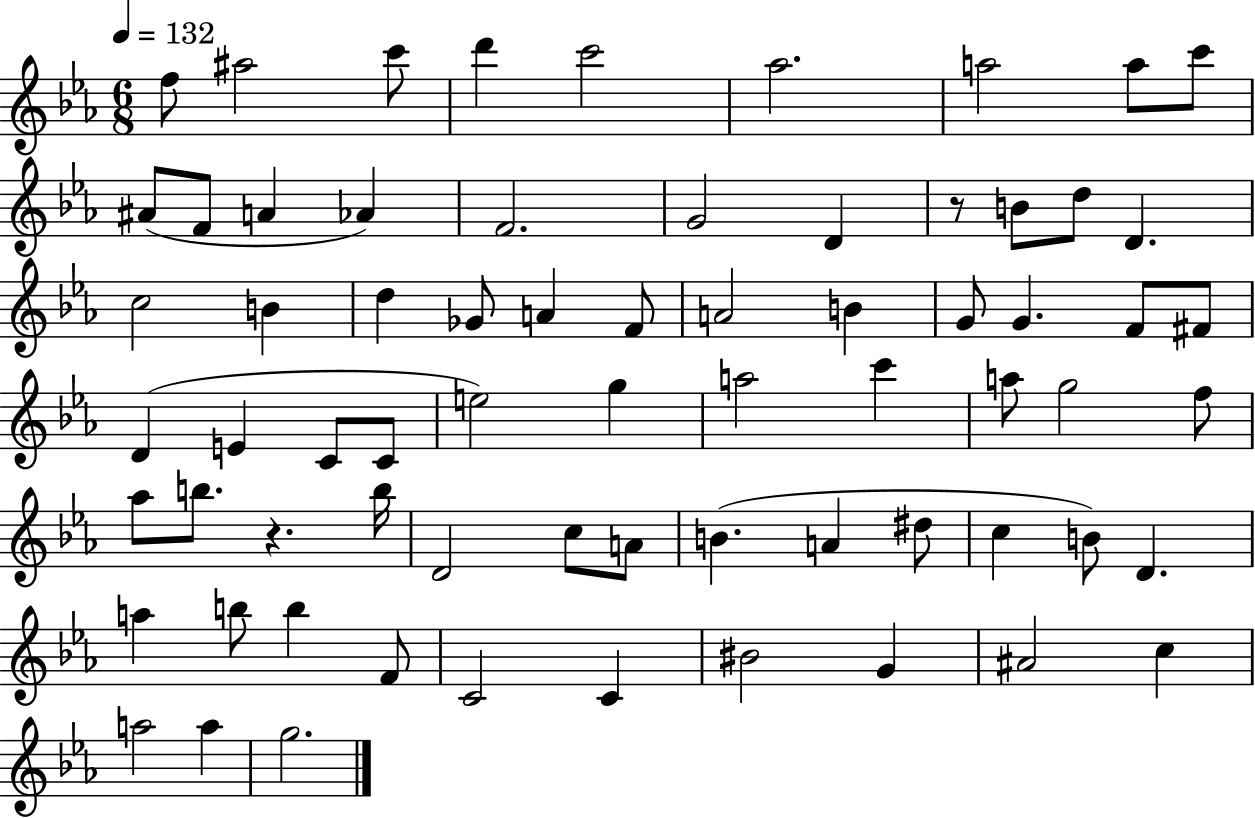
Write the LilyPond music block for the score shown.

{
  \clef treble
  \numericTimeSignature
  \time 6/8
  \key ees \major
  \tempo 4 = 132
  f''8 ais''2 c'''8 | d'''4 c'''2 | aes''2. | a''2 a''8 c'''8 | \break ais'8( f'8 a'4 aes'4) | f'2. | g'2 d'4 | r8 b'8 d''8 d'4. | \break c''2 b'4 | d''4 ges'8 a'4 f'8 | a'2 b'4 | g'8 g'4. f'8 fis'8 | \break d'4( e'4 c'8 c'8 | e''2) g''4 | a''2 c'''4 | a''8 g''2 f''8 | \break aes''8 b''8. r4. b''16 | d'2 c''8 a'8 | b'4.( a'4 dis''8 | c''4 b'8) d'4. | \break a''4 b''8 b''4 f'8 | c'2 c'4 | bis'2 g'4 | ais'2 c''4 | \break a''2 a''4 | g''2. | \bar "|."
}